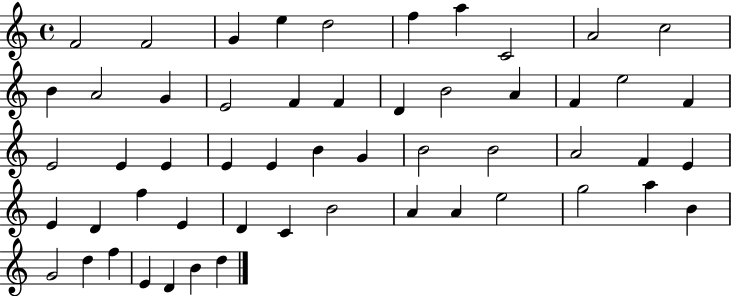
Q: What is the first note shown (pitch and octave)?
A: F4